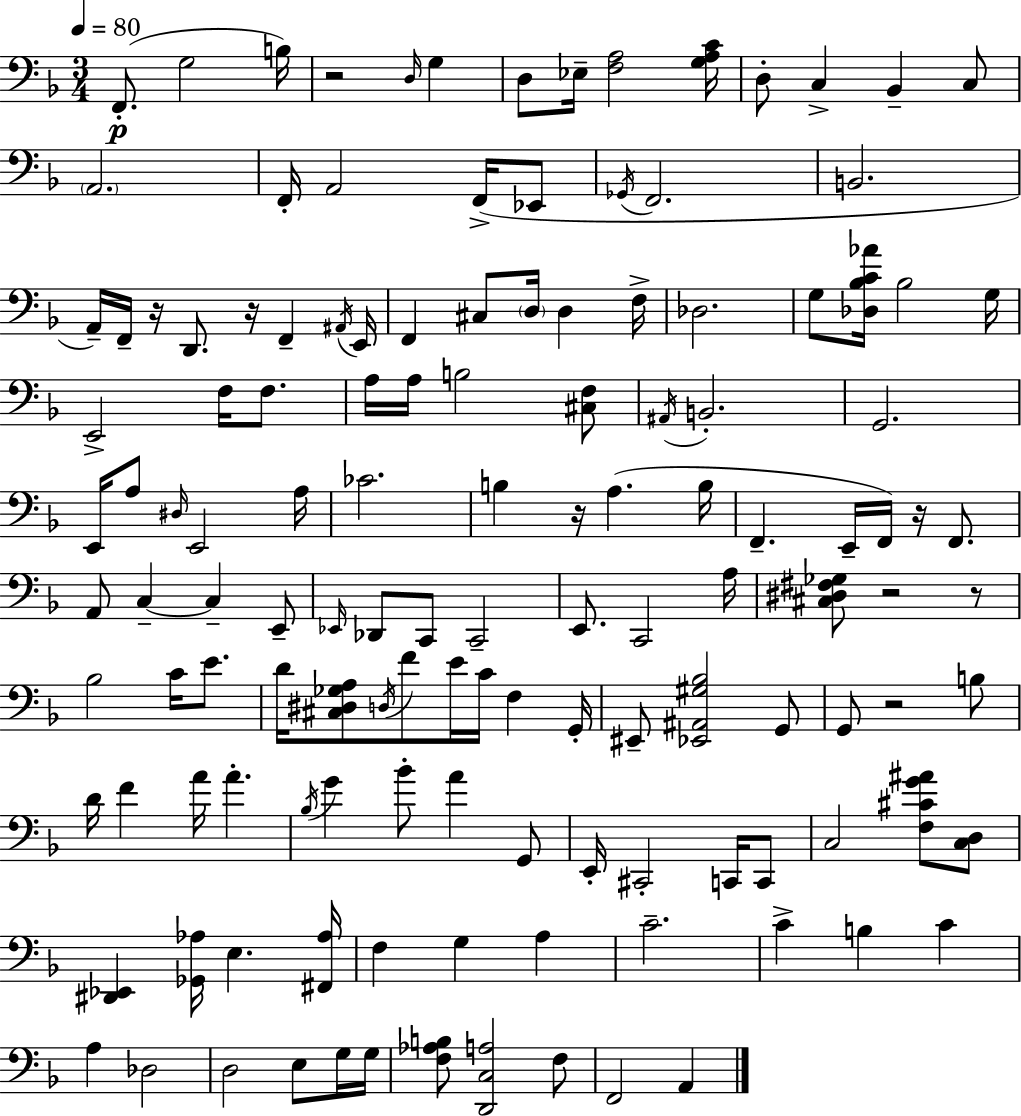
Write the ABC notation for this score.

X:1
T:
M:3/4
L:1/8
Q:1/4=80
K:Dm clef=bass
(!p!.F,,3/2 G,4 =B,/2) | z4 {D,/2} G,2 | D, !tenuto!_E,/2 [F,A,]4 [G,A,C]/2 | .D, !accent!C,2 !tenuto!B,,2 C, |
A,,6 | .F,,/2 A,,4 (!accent!F,,/2 _E,, | {/_G,,/2} F,,6 | =B,,6 |
!tenuto!A,,/2) !tenuto!F,,/2 z/2 D,,3/2 z/2 !tenuto!F,,2 {/^A,,/2} E,,/2 | F,,2 ^C, D,/2 D,2 !accent!F,/2 | _D,6 | G, [_D,B,C_A]/2 B,4 G,/2 |
!accent!E,,4 F,/2 F,3/2 | A,/2 A,/2 =B,4 [^C,F,] | {/^A,,/2} .=B,,6 | G,,6 |
E,,/2 A, {^D,/2} E,,4 A,/2 | _C6 | =B,2 z/2 (A,3 =B,/2 | !tenuto!F,,3 !tenuto!E,,/2 F,,/2) z/2 F,,3/2 |
A,, !tenuto!C,2- !tenuto!C,2 !tenuto!E,, | {_E,,/2} _D,, C,, !tenuto!C,,4 | E,,3/2 C,,4 A,/2 | [^C,^D,^F,_G,] z4 z |
B,4 C/2 E3/2 | D/2 [^C,^D,_G,A,] {/=D,/2} F E/2 =C/2 F,2 .=G,,/2 | !tenuto!^E,, [_E,,^A,,^G,B,]4 =G,, | G,, z4 =B, |
D/2 F2 A/2 .A3 | {/B,/2} G2 .B A2 G,, | .E,,/2 .^C,,4 =C,,/2 =C,, | C,4 [F,^CG^A] [=C,D,] |
[^D,,_E,,]2 [_G,,_A,]/2 =E,3 [^F,,_A,]/2 | F,2 G,2 A,2 | !tenuto!C6 | !accent!C2 =B,2 C2 |
A,2 _D,4 | D,4 E, G,/2 G,/2 | [F,_A,=B,] [D,,C,=A,]4 F, | F,,4 A,,2 |]